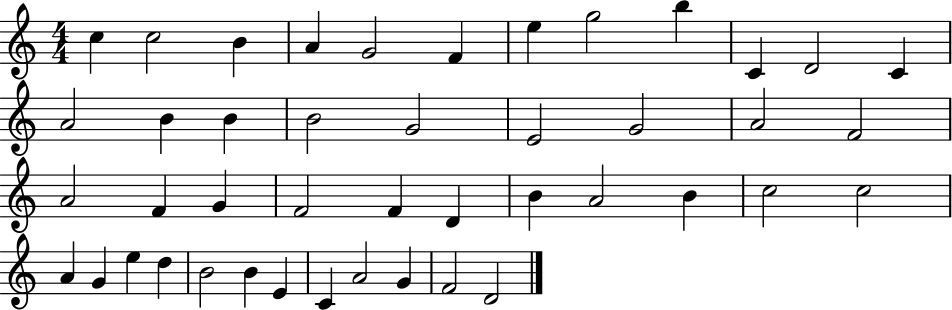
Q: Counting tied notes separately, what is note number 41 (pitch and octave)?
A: A4